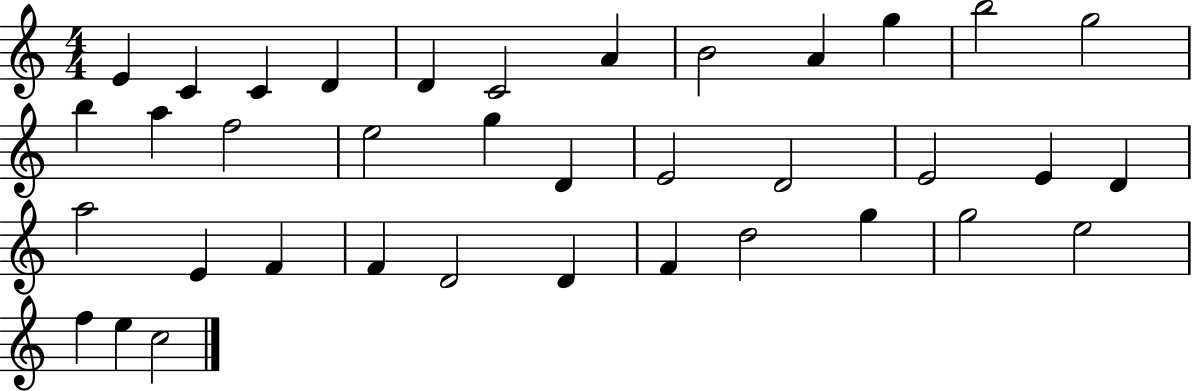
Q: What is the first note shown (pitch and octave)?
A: E4